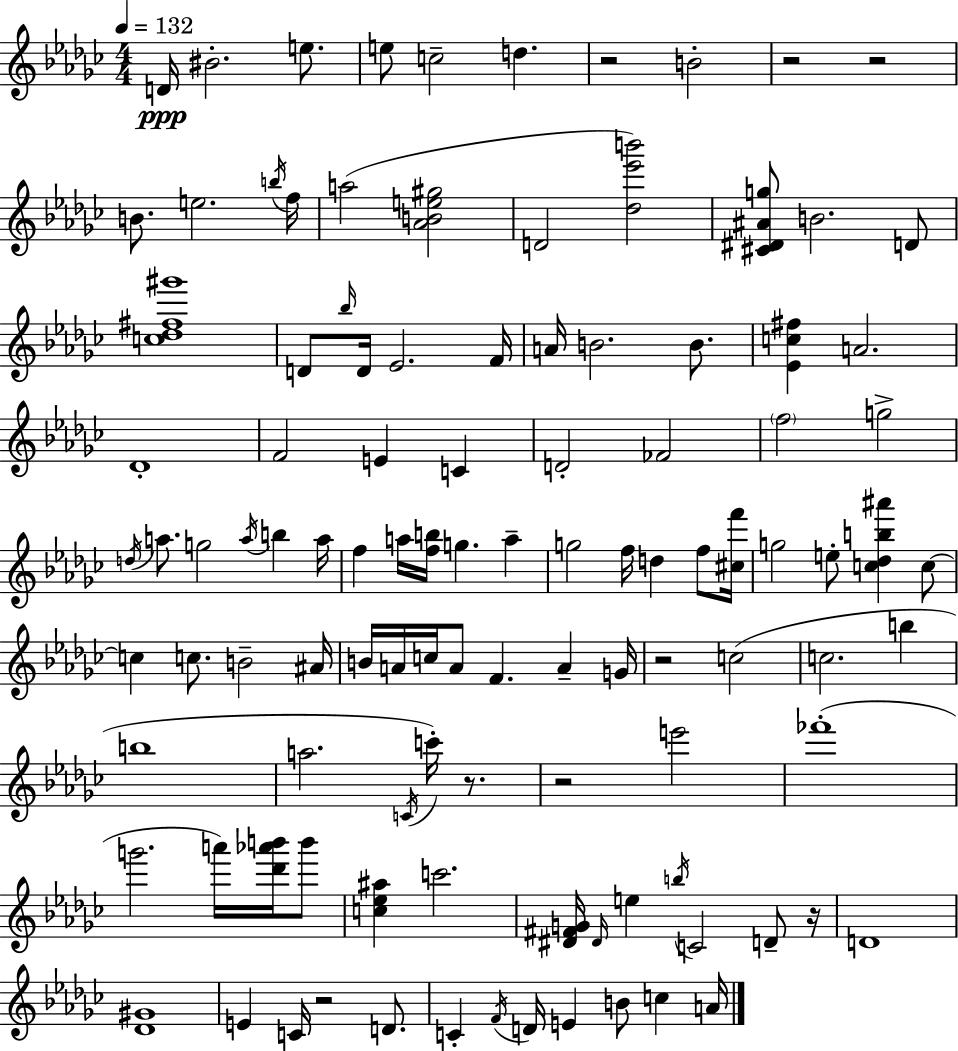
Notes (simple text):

D4/s B#4/h. E5/e. E5/e C5/h D5/q. R/h B4/h R/h R/h B4/e. E5/h. {B5/s} F5/s A5/h [Ab4,B4,E5,G#5]/h D4/h [Db5,Eb6,B6]/h [C#4,D#4,A#4,G5]/e B4/h. D4/e [C5,Db5,F#5,G#6]/w D4/e {Bb5/s} D4/s Eb4/h. F4/s A4/s B4/h. B4/e. [Eb4,C5,F#5]/q A4/h. Db4/w F4/h E4/q C4/q D4/h Fb4/h F5/h G5/h {D5/s} A5/e. G5/h {A5/s} B5/q A5/s F5/q A5/s [F5,B5]/s G5/q. A5/q G5/h F5/s D5/q F5/e [C#5,F6]/s G5/h E5/e [C5,Db5,B5,A#6]/q C5/e C5/q C5/e. B4/h A#4/s B4/s A4/s C5/s A4/e F4/q. A4/q G4/s R/h C5/h C5/h. B5/q B5/w A5/h. {C4/s} C6/s R/e. R/h E6/h Fb6/w G6/h. A6/s [Db6,Ab6,B6]/s B6/e [C5,Eb5,A#5]/q C6/h. [D#4,F#4,G4]/s {D#4/s} E5/q {B5/s} C4/h D4/e R/s D4/w [Db4,G#4]/w E4/q C4/s R/h D4/e. C4/q {F4/s} D4/s E4/q B4/e C5/q A4/s